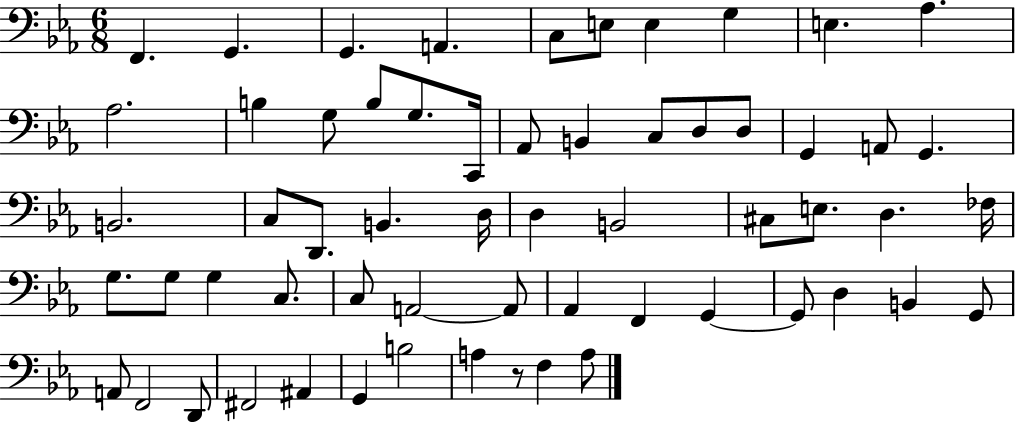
F2/q. G2/q. G2/q. A2/q. C3/e E3/e E3/q G3/q E3/q. Ab3/q. Ab3/h. B3/q G3/e B3/e G3/e. C2/s Ab2/e B2/q C3/e D3/e D3/e G2/q A2/e G2/q. B2/h. C3/e D2/e. B2/q. D3/s D3/q B2/h C#3/e E3/e. D3/q. Fb3/s G3/e. G3/e G3/q C3/e. C3/e A2/h A2/e Ab2/q F2/q G2/q G2/e D3/q B2/q G2/e A2/e F2/h D2/e F#2/h A#2/q G2/q B3/h A3/q R/e F3/q A3/e